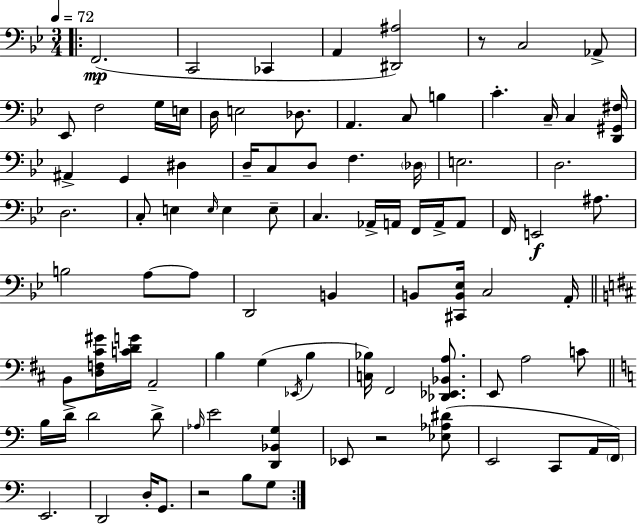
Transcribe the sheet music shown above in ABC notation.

X:1
T:
M:3/4
L:1/8
Q:1/4=72
K:Gm clef=bass
|: (!mp!F,,6 | C,,4 _C,,2 | A,,2 [^D,,^A,]4) | z C,4 !accent!_A,, |
E,, F,4 G,/2 =E,/2 | D,/2 =E,4 _D,3/2 | A,,3 C, =B,2 | .C3 !tenuto!C,/2 C,2 [D,,^G,,^F,]/2 |
!accent!^A,,2 G,,2 ^D,2 | !tenuto!D,/2 C, D, F,3 _D,/2 | =E,6 | D,6 |
D,6 | .C, =E,2 {=E,/2} =E,2 !tenuto!=E, | C,3 !accent!_A,,/2 =A,,/2 F,,/2 !accent!=A,,/2 =A,, | F,,/2 !f!=E,,4 ^A,3/2 |
=B,4 A,- A, | D,,4 =B,,2 | =B,, [^C,,=B,,E,]/2 =C,4 .A,,/2 ||
K:D clef=bass
B,, [D,=F,C^G]/2 [=CD=G]/2 !tenuto!A,,4 | B,2 (G,2 {/_E,,/2} B,2 | [=C,_B,]/2) F,,4 [_D,,_E,,_B,,A,]3/2 | E,, A,4 =C ||
K:C clef=bass
B,/2 !accent!D/2 D4 !accent!D | {_A,/2} E4 [D,,_B,,G,]2 | _E,, z4 ([_E,_A,^D] | E,,4 C,, A,,/2 F,,/2) |
E,,6 | D,,4 .D,/2 G,,3/2 | z4 B, G, :|